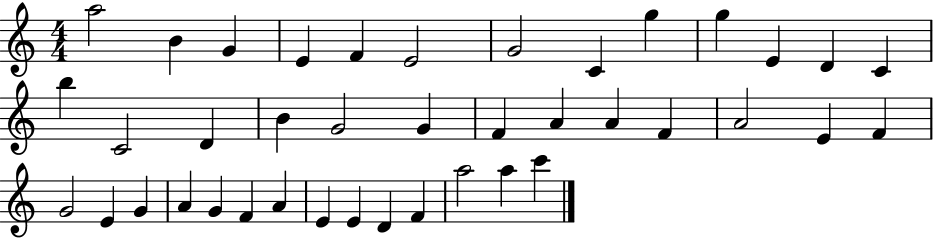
X:1
T:
M:4/4
L:1/8
K:C
a4 B2 G2 | E2 F2 E4 | G4 C2 g2 | g2 E2 D2 C2 |
b2 C4 D2 | B2 G4 G2 | F2 A2 A2 F2 | A4 E2 F2 |
G4 E2 G2 | A2 G2 F2 A2 | E2 E2 D2 F2 | a4 a2 c'2 |]